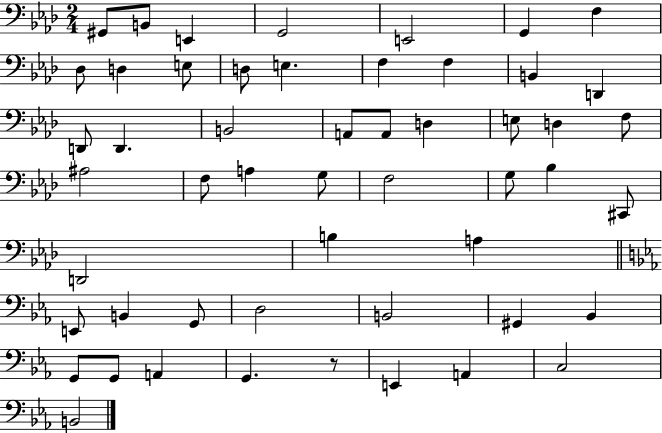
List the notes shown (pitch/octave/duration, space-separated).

G#2/e B2/e E2/q G2/h E2/h G2/q F3/q Db3/e D3/q E3/e D3/e E3/q. F3/q F3/q B2/q D2/q D2/e D2/q. B2/h A2/e A2/e D3/q E3/e D3/q F3/e A#3/h F3/e A3/q G3/e F3/h G3/e Bb3/q C#2/e D2/h B3/q A3/q E2/e B2/q G2/e D3/h B2/h G#2/q Bb2/q G2/e G2/e A2/q G2/q. R/e E2/q A2/q C3/h B2/h